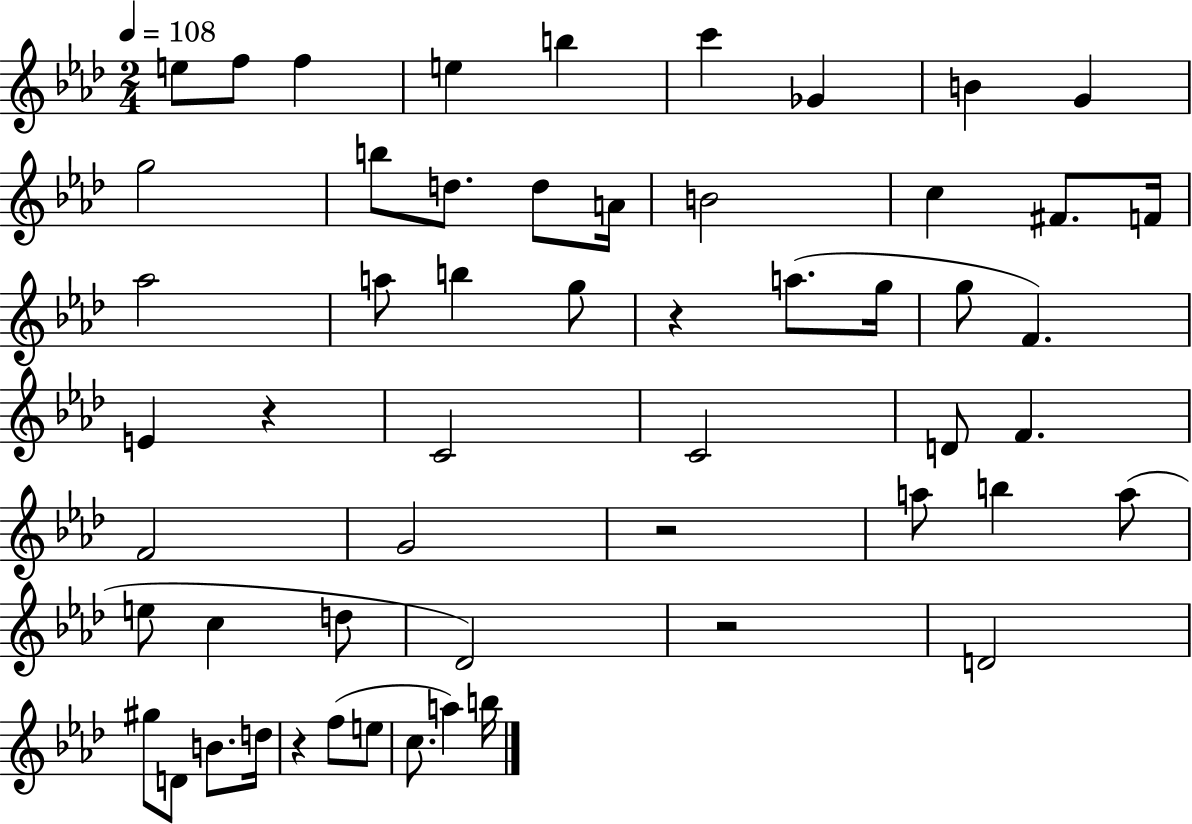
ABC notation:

X:1
T:
M:2/4
L:1/8
Q:1/4=108
K:Ab
=e f f2 | =e2 =b2 | c'2 _G2 | =B2 G2 |
g4 | =b =d3/2 =d =A/2 | =B4 | c2 ^F3/2 =F/2 |
a4 | =a =b2 g | z2 (=a3/2 g/2 | g F3) |
=E2 z2 | C4 | C4 | =D F3 |
F4 | G4 | z4 | =a =b2 (=a |
=e c2 =d | D4) | z4 | =D4 |
^g =D =B3/2 =d/2 | z2 (f =e | c3/2 =a2) =b/2 |]